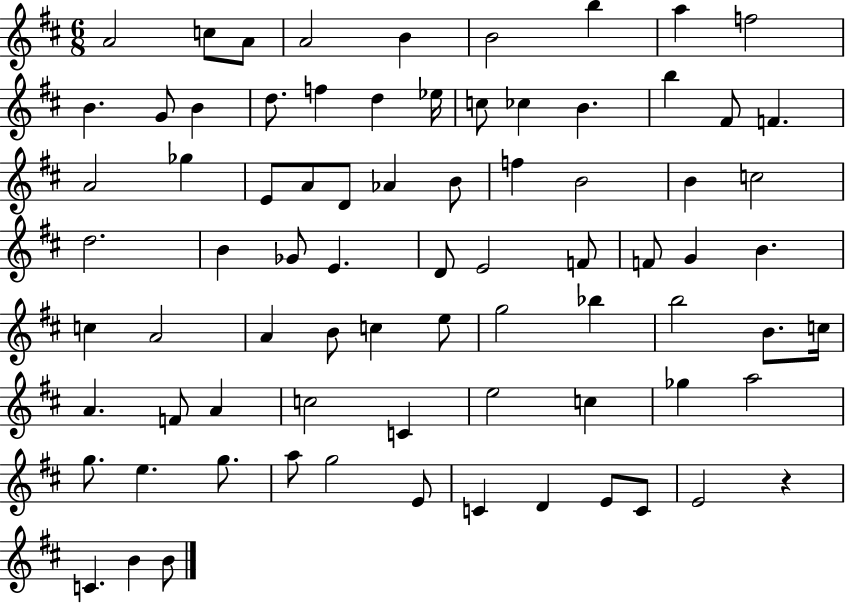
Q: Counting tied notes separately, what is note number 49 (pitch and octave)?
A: E5